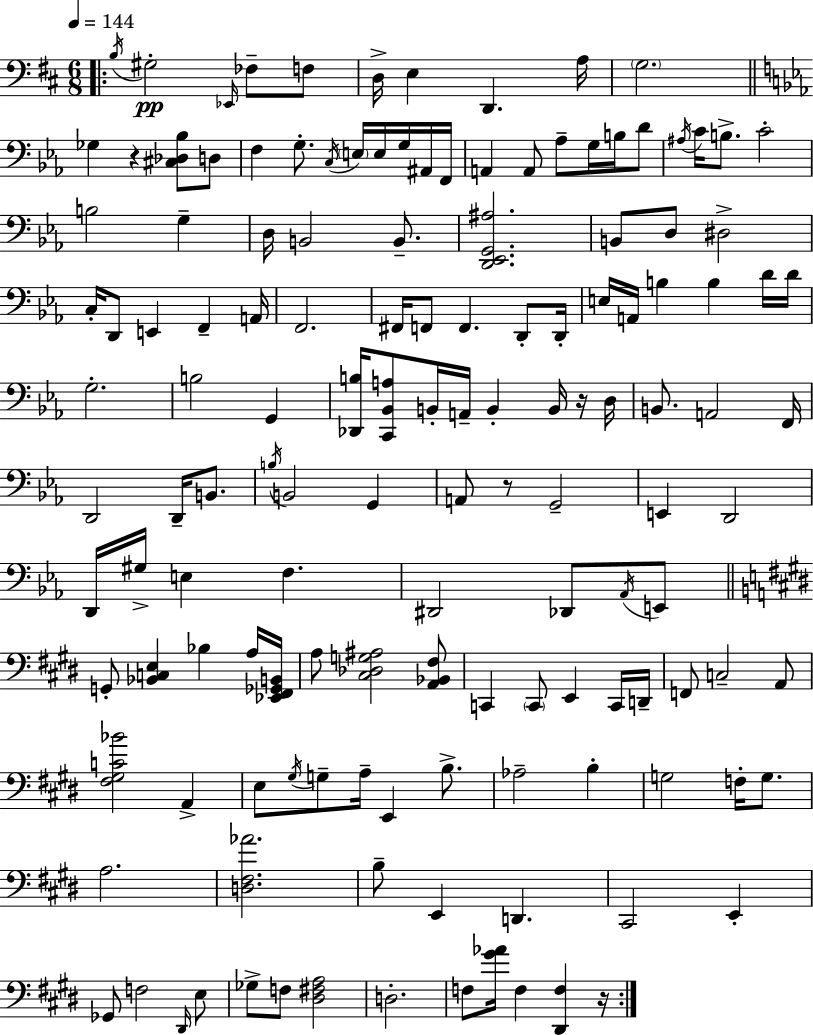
{B3/s} G#3/h {Eb2/s} Fb3/e F3/e D3/s E3/q D2/q. A3/s G3/h. Gb3/q R/q [C#3,Db3,Bb3]/e D3/e F3/q G3/e. {C3/s} E3/s E3/s G3/s A#2/s F2/s A2/q A2/e Ab3/e G3/s B3/s D4/e {A#3/s} C4/s B3/e. C4/h B3/h G3/q D3/s B2/h B2/e. [D2,Eb2,G2,A#3]/h. B2/e D3/e D#3/h C3/s D2/e E2/q F2/q A2/s F2/h. F#2/s F2/e F2/q. D2/e D2/s E3/s A2/s B3/q B3/q D4/s D4/s G3/h. B3/h G2/q [Db2,B3]/s [C2,Bb2,A3]/e B2/s A2/s B2/q B2/s R/s D3/s B2/e. A2/h F2/s D2/h D2/s B2/e. {B3/s} B2/h G2/q A2/e R/e G2/h E2/q D2/h D2/s G#3/s E3/q F3/q. D#2/h Db2/e {Ab2/s} E2/e G2/e [Bb2,C3,E3]/q Bb3/q A3/s [Eb2,F#2,Gb2,B2]/s A3/e [C#3,Db3,G3,A#3]/h [A2,Bb2,F#3]/e C2/q C2/e E2/q C2/s D2/s F2/e C3/h A2/e [F#3,G#3,C4,Bb4]/h A2/q E3/e {G#3/s} G3/e A3/s E2/q B3/e. Ab3/h B3/q G3/h F3/s G3/e. A3/h. [D3,F#3,Ab4]/h. B3/e E2/q D2/q. C#2/h E2/q Gb2/e F3/h {D#2/s} E3/e Gb3/e F3/e [D#3,F#3,A3]/h D3/h. F3/e [G#4,Ab4]/s F3/q [D#2,F3]/q R/s